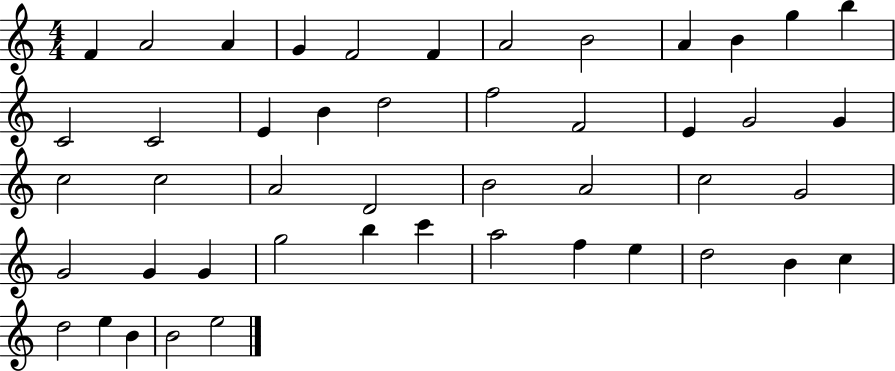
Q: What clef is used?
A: treble